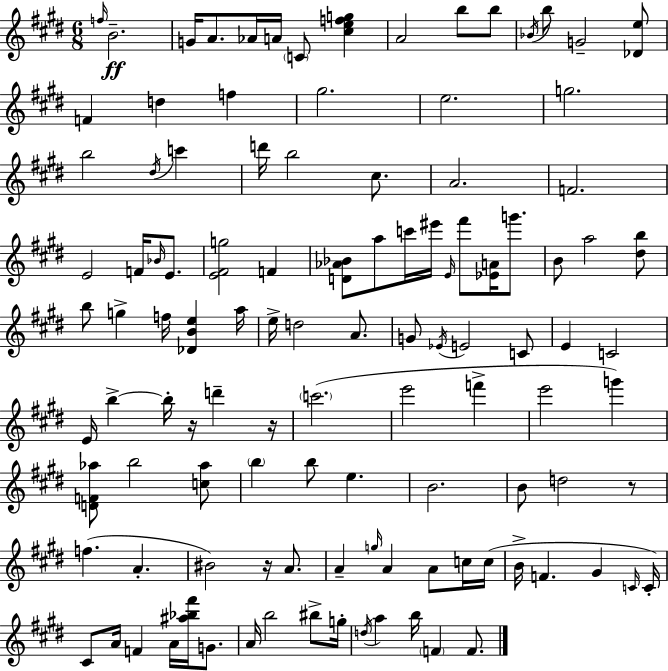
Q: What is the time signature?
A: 6/8